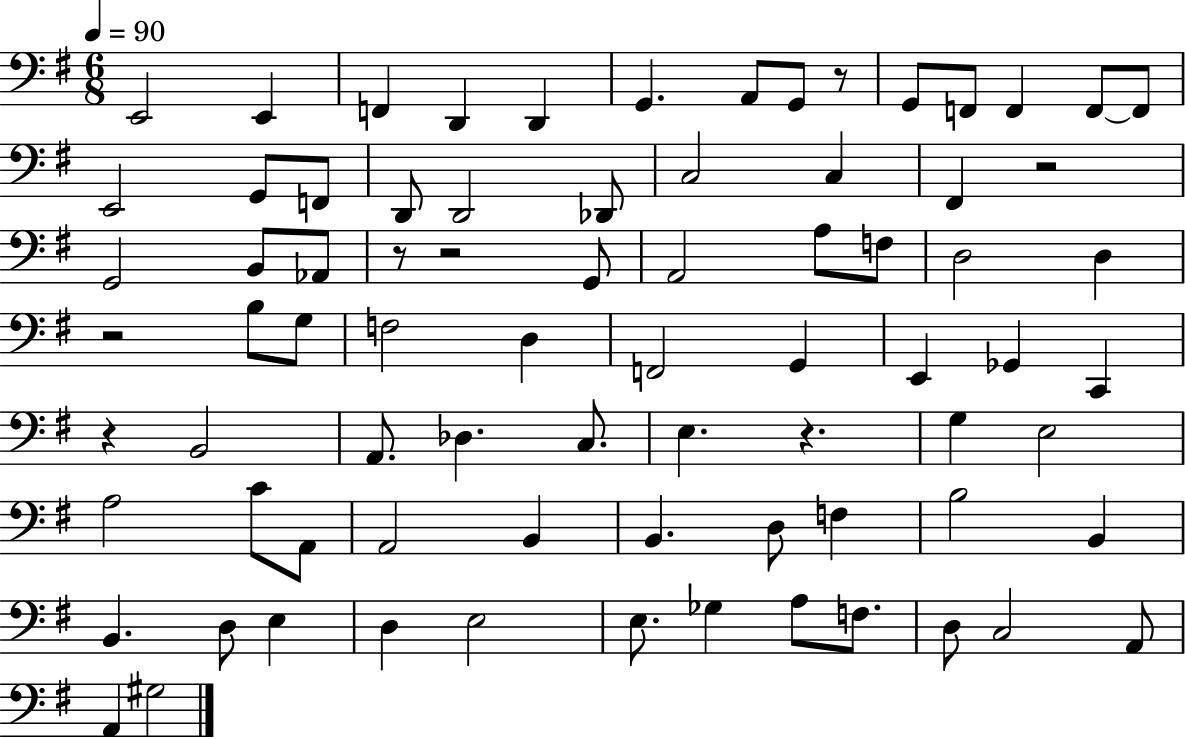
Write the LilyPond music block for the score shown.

{
  \clef bass
  \numericTimeSignature
  \time 6/8
  \key g \major
  \tempo 4 = 90
  e,2 e,4 | f,4 d,4 d,4 | g,4. a,8 g,8 r8 | g,8 f,8 f,4 f,8~ f,8 | \break e,2 g,8 f,8 | d,8 d,2 des,8 | c2 c4 | fis,4 r2 | \break g,2 b,8 aes,8 | r8 r2 g,8 | a,2 a8 f8 | d2 d4 | \break r2 b8 g8 | f2 d4 | f,2 g,4 | e,4 ges,4 c,4 | \break r4 b,2 | a,8. des4. c8. | e4. r4. | g4 e2 | \break a2 c'8 a,8 | a,2 b,4 | b,4. d8 f4 | b2 b,4 | \break b,4. d8 e4 | d4 e2 | e8. ges4 a8 f8. | d8 c2 a,8 | \break a,4 gis2 | \bar "|."
}